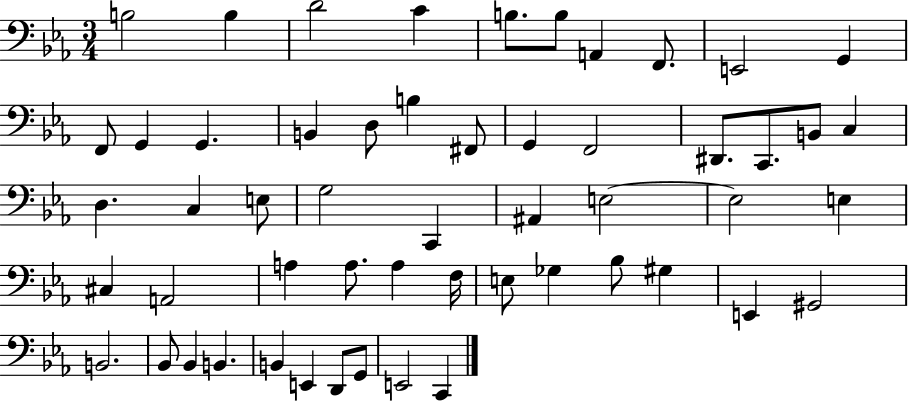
X:1
T:
M:3/4
L:1/8
K:Eb clef=bass
=B,4 =B,2 | D4 C2 | =B,3/2 =B, =A,,2 F,,3/2 | =E,,4 G,,2 |
F,, G,,2 G,,3 | =B,,2 D, =B,2 ^F,, | G,,2 F,,4 | ^D,,3/2 C,,3/2 =B,, C,2 |
D,3 C,2 =E, | G,4 C,,2 | ^A,,2 =E,4- | =E,4 =E,2 |
^C,2 =A,,4 | =A,2 =A,3/2 =A,2 F,/2 | =E, _G,2 B, ^G,2 | =E,,2 ^G,,4 |
=B,,6 | B,, B,,2 =B,,3 | =B,,2 =E,,2 D,, G,, | =E,,4 C,,2 |]